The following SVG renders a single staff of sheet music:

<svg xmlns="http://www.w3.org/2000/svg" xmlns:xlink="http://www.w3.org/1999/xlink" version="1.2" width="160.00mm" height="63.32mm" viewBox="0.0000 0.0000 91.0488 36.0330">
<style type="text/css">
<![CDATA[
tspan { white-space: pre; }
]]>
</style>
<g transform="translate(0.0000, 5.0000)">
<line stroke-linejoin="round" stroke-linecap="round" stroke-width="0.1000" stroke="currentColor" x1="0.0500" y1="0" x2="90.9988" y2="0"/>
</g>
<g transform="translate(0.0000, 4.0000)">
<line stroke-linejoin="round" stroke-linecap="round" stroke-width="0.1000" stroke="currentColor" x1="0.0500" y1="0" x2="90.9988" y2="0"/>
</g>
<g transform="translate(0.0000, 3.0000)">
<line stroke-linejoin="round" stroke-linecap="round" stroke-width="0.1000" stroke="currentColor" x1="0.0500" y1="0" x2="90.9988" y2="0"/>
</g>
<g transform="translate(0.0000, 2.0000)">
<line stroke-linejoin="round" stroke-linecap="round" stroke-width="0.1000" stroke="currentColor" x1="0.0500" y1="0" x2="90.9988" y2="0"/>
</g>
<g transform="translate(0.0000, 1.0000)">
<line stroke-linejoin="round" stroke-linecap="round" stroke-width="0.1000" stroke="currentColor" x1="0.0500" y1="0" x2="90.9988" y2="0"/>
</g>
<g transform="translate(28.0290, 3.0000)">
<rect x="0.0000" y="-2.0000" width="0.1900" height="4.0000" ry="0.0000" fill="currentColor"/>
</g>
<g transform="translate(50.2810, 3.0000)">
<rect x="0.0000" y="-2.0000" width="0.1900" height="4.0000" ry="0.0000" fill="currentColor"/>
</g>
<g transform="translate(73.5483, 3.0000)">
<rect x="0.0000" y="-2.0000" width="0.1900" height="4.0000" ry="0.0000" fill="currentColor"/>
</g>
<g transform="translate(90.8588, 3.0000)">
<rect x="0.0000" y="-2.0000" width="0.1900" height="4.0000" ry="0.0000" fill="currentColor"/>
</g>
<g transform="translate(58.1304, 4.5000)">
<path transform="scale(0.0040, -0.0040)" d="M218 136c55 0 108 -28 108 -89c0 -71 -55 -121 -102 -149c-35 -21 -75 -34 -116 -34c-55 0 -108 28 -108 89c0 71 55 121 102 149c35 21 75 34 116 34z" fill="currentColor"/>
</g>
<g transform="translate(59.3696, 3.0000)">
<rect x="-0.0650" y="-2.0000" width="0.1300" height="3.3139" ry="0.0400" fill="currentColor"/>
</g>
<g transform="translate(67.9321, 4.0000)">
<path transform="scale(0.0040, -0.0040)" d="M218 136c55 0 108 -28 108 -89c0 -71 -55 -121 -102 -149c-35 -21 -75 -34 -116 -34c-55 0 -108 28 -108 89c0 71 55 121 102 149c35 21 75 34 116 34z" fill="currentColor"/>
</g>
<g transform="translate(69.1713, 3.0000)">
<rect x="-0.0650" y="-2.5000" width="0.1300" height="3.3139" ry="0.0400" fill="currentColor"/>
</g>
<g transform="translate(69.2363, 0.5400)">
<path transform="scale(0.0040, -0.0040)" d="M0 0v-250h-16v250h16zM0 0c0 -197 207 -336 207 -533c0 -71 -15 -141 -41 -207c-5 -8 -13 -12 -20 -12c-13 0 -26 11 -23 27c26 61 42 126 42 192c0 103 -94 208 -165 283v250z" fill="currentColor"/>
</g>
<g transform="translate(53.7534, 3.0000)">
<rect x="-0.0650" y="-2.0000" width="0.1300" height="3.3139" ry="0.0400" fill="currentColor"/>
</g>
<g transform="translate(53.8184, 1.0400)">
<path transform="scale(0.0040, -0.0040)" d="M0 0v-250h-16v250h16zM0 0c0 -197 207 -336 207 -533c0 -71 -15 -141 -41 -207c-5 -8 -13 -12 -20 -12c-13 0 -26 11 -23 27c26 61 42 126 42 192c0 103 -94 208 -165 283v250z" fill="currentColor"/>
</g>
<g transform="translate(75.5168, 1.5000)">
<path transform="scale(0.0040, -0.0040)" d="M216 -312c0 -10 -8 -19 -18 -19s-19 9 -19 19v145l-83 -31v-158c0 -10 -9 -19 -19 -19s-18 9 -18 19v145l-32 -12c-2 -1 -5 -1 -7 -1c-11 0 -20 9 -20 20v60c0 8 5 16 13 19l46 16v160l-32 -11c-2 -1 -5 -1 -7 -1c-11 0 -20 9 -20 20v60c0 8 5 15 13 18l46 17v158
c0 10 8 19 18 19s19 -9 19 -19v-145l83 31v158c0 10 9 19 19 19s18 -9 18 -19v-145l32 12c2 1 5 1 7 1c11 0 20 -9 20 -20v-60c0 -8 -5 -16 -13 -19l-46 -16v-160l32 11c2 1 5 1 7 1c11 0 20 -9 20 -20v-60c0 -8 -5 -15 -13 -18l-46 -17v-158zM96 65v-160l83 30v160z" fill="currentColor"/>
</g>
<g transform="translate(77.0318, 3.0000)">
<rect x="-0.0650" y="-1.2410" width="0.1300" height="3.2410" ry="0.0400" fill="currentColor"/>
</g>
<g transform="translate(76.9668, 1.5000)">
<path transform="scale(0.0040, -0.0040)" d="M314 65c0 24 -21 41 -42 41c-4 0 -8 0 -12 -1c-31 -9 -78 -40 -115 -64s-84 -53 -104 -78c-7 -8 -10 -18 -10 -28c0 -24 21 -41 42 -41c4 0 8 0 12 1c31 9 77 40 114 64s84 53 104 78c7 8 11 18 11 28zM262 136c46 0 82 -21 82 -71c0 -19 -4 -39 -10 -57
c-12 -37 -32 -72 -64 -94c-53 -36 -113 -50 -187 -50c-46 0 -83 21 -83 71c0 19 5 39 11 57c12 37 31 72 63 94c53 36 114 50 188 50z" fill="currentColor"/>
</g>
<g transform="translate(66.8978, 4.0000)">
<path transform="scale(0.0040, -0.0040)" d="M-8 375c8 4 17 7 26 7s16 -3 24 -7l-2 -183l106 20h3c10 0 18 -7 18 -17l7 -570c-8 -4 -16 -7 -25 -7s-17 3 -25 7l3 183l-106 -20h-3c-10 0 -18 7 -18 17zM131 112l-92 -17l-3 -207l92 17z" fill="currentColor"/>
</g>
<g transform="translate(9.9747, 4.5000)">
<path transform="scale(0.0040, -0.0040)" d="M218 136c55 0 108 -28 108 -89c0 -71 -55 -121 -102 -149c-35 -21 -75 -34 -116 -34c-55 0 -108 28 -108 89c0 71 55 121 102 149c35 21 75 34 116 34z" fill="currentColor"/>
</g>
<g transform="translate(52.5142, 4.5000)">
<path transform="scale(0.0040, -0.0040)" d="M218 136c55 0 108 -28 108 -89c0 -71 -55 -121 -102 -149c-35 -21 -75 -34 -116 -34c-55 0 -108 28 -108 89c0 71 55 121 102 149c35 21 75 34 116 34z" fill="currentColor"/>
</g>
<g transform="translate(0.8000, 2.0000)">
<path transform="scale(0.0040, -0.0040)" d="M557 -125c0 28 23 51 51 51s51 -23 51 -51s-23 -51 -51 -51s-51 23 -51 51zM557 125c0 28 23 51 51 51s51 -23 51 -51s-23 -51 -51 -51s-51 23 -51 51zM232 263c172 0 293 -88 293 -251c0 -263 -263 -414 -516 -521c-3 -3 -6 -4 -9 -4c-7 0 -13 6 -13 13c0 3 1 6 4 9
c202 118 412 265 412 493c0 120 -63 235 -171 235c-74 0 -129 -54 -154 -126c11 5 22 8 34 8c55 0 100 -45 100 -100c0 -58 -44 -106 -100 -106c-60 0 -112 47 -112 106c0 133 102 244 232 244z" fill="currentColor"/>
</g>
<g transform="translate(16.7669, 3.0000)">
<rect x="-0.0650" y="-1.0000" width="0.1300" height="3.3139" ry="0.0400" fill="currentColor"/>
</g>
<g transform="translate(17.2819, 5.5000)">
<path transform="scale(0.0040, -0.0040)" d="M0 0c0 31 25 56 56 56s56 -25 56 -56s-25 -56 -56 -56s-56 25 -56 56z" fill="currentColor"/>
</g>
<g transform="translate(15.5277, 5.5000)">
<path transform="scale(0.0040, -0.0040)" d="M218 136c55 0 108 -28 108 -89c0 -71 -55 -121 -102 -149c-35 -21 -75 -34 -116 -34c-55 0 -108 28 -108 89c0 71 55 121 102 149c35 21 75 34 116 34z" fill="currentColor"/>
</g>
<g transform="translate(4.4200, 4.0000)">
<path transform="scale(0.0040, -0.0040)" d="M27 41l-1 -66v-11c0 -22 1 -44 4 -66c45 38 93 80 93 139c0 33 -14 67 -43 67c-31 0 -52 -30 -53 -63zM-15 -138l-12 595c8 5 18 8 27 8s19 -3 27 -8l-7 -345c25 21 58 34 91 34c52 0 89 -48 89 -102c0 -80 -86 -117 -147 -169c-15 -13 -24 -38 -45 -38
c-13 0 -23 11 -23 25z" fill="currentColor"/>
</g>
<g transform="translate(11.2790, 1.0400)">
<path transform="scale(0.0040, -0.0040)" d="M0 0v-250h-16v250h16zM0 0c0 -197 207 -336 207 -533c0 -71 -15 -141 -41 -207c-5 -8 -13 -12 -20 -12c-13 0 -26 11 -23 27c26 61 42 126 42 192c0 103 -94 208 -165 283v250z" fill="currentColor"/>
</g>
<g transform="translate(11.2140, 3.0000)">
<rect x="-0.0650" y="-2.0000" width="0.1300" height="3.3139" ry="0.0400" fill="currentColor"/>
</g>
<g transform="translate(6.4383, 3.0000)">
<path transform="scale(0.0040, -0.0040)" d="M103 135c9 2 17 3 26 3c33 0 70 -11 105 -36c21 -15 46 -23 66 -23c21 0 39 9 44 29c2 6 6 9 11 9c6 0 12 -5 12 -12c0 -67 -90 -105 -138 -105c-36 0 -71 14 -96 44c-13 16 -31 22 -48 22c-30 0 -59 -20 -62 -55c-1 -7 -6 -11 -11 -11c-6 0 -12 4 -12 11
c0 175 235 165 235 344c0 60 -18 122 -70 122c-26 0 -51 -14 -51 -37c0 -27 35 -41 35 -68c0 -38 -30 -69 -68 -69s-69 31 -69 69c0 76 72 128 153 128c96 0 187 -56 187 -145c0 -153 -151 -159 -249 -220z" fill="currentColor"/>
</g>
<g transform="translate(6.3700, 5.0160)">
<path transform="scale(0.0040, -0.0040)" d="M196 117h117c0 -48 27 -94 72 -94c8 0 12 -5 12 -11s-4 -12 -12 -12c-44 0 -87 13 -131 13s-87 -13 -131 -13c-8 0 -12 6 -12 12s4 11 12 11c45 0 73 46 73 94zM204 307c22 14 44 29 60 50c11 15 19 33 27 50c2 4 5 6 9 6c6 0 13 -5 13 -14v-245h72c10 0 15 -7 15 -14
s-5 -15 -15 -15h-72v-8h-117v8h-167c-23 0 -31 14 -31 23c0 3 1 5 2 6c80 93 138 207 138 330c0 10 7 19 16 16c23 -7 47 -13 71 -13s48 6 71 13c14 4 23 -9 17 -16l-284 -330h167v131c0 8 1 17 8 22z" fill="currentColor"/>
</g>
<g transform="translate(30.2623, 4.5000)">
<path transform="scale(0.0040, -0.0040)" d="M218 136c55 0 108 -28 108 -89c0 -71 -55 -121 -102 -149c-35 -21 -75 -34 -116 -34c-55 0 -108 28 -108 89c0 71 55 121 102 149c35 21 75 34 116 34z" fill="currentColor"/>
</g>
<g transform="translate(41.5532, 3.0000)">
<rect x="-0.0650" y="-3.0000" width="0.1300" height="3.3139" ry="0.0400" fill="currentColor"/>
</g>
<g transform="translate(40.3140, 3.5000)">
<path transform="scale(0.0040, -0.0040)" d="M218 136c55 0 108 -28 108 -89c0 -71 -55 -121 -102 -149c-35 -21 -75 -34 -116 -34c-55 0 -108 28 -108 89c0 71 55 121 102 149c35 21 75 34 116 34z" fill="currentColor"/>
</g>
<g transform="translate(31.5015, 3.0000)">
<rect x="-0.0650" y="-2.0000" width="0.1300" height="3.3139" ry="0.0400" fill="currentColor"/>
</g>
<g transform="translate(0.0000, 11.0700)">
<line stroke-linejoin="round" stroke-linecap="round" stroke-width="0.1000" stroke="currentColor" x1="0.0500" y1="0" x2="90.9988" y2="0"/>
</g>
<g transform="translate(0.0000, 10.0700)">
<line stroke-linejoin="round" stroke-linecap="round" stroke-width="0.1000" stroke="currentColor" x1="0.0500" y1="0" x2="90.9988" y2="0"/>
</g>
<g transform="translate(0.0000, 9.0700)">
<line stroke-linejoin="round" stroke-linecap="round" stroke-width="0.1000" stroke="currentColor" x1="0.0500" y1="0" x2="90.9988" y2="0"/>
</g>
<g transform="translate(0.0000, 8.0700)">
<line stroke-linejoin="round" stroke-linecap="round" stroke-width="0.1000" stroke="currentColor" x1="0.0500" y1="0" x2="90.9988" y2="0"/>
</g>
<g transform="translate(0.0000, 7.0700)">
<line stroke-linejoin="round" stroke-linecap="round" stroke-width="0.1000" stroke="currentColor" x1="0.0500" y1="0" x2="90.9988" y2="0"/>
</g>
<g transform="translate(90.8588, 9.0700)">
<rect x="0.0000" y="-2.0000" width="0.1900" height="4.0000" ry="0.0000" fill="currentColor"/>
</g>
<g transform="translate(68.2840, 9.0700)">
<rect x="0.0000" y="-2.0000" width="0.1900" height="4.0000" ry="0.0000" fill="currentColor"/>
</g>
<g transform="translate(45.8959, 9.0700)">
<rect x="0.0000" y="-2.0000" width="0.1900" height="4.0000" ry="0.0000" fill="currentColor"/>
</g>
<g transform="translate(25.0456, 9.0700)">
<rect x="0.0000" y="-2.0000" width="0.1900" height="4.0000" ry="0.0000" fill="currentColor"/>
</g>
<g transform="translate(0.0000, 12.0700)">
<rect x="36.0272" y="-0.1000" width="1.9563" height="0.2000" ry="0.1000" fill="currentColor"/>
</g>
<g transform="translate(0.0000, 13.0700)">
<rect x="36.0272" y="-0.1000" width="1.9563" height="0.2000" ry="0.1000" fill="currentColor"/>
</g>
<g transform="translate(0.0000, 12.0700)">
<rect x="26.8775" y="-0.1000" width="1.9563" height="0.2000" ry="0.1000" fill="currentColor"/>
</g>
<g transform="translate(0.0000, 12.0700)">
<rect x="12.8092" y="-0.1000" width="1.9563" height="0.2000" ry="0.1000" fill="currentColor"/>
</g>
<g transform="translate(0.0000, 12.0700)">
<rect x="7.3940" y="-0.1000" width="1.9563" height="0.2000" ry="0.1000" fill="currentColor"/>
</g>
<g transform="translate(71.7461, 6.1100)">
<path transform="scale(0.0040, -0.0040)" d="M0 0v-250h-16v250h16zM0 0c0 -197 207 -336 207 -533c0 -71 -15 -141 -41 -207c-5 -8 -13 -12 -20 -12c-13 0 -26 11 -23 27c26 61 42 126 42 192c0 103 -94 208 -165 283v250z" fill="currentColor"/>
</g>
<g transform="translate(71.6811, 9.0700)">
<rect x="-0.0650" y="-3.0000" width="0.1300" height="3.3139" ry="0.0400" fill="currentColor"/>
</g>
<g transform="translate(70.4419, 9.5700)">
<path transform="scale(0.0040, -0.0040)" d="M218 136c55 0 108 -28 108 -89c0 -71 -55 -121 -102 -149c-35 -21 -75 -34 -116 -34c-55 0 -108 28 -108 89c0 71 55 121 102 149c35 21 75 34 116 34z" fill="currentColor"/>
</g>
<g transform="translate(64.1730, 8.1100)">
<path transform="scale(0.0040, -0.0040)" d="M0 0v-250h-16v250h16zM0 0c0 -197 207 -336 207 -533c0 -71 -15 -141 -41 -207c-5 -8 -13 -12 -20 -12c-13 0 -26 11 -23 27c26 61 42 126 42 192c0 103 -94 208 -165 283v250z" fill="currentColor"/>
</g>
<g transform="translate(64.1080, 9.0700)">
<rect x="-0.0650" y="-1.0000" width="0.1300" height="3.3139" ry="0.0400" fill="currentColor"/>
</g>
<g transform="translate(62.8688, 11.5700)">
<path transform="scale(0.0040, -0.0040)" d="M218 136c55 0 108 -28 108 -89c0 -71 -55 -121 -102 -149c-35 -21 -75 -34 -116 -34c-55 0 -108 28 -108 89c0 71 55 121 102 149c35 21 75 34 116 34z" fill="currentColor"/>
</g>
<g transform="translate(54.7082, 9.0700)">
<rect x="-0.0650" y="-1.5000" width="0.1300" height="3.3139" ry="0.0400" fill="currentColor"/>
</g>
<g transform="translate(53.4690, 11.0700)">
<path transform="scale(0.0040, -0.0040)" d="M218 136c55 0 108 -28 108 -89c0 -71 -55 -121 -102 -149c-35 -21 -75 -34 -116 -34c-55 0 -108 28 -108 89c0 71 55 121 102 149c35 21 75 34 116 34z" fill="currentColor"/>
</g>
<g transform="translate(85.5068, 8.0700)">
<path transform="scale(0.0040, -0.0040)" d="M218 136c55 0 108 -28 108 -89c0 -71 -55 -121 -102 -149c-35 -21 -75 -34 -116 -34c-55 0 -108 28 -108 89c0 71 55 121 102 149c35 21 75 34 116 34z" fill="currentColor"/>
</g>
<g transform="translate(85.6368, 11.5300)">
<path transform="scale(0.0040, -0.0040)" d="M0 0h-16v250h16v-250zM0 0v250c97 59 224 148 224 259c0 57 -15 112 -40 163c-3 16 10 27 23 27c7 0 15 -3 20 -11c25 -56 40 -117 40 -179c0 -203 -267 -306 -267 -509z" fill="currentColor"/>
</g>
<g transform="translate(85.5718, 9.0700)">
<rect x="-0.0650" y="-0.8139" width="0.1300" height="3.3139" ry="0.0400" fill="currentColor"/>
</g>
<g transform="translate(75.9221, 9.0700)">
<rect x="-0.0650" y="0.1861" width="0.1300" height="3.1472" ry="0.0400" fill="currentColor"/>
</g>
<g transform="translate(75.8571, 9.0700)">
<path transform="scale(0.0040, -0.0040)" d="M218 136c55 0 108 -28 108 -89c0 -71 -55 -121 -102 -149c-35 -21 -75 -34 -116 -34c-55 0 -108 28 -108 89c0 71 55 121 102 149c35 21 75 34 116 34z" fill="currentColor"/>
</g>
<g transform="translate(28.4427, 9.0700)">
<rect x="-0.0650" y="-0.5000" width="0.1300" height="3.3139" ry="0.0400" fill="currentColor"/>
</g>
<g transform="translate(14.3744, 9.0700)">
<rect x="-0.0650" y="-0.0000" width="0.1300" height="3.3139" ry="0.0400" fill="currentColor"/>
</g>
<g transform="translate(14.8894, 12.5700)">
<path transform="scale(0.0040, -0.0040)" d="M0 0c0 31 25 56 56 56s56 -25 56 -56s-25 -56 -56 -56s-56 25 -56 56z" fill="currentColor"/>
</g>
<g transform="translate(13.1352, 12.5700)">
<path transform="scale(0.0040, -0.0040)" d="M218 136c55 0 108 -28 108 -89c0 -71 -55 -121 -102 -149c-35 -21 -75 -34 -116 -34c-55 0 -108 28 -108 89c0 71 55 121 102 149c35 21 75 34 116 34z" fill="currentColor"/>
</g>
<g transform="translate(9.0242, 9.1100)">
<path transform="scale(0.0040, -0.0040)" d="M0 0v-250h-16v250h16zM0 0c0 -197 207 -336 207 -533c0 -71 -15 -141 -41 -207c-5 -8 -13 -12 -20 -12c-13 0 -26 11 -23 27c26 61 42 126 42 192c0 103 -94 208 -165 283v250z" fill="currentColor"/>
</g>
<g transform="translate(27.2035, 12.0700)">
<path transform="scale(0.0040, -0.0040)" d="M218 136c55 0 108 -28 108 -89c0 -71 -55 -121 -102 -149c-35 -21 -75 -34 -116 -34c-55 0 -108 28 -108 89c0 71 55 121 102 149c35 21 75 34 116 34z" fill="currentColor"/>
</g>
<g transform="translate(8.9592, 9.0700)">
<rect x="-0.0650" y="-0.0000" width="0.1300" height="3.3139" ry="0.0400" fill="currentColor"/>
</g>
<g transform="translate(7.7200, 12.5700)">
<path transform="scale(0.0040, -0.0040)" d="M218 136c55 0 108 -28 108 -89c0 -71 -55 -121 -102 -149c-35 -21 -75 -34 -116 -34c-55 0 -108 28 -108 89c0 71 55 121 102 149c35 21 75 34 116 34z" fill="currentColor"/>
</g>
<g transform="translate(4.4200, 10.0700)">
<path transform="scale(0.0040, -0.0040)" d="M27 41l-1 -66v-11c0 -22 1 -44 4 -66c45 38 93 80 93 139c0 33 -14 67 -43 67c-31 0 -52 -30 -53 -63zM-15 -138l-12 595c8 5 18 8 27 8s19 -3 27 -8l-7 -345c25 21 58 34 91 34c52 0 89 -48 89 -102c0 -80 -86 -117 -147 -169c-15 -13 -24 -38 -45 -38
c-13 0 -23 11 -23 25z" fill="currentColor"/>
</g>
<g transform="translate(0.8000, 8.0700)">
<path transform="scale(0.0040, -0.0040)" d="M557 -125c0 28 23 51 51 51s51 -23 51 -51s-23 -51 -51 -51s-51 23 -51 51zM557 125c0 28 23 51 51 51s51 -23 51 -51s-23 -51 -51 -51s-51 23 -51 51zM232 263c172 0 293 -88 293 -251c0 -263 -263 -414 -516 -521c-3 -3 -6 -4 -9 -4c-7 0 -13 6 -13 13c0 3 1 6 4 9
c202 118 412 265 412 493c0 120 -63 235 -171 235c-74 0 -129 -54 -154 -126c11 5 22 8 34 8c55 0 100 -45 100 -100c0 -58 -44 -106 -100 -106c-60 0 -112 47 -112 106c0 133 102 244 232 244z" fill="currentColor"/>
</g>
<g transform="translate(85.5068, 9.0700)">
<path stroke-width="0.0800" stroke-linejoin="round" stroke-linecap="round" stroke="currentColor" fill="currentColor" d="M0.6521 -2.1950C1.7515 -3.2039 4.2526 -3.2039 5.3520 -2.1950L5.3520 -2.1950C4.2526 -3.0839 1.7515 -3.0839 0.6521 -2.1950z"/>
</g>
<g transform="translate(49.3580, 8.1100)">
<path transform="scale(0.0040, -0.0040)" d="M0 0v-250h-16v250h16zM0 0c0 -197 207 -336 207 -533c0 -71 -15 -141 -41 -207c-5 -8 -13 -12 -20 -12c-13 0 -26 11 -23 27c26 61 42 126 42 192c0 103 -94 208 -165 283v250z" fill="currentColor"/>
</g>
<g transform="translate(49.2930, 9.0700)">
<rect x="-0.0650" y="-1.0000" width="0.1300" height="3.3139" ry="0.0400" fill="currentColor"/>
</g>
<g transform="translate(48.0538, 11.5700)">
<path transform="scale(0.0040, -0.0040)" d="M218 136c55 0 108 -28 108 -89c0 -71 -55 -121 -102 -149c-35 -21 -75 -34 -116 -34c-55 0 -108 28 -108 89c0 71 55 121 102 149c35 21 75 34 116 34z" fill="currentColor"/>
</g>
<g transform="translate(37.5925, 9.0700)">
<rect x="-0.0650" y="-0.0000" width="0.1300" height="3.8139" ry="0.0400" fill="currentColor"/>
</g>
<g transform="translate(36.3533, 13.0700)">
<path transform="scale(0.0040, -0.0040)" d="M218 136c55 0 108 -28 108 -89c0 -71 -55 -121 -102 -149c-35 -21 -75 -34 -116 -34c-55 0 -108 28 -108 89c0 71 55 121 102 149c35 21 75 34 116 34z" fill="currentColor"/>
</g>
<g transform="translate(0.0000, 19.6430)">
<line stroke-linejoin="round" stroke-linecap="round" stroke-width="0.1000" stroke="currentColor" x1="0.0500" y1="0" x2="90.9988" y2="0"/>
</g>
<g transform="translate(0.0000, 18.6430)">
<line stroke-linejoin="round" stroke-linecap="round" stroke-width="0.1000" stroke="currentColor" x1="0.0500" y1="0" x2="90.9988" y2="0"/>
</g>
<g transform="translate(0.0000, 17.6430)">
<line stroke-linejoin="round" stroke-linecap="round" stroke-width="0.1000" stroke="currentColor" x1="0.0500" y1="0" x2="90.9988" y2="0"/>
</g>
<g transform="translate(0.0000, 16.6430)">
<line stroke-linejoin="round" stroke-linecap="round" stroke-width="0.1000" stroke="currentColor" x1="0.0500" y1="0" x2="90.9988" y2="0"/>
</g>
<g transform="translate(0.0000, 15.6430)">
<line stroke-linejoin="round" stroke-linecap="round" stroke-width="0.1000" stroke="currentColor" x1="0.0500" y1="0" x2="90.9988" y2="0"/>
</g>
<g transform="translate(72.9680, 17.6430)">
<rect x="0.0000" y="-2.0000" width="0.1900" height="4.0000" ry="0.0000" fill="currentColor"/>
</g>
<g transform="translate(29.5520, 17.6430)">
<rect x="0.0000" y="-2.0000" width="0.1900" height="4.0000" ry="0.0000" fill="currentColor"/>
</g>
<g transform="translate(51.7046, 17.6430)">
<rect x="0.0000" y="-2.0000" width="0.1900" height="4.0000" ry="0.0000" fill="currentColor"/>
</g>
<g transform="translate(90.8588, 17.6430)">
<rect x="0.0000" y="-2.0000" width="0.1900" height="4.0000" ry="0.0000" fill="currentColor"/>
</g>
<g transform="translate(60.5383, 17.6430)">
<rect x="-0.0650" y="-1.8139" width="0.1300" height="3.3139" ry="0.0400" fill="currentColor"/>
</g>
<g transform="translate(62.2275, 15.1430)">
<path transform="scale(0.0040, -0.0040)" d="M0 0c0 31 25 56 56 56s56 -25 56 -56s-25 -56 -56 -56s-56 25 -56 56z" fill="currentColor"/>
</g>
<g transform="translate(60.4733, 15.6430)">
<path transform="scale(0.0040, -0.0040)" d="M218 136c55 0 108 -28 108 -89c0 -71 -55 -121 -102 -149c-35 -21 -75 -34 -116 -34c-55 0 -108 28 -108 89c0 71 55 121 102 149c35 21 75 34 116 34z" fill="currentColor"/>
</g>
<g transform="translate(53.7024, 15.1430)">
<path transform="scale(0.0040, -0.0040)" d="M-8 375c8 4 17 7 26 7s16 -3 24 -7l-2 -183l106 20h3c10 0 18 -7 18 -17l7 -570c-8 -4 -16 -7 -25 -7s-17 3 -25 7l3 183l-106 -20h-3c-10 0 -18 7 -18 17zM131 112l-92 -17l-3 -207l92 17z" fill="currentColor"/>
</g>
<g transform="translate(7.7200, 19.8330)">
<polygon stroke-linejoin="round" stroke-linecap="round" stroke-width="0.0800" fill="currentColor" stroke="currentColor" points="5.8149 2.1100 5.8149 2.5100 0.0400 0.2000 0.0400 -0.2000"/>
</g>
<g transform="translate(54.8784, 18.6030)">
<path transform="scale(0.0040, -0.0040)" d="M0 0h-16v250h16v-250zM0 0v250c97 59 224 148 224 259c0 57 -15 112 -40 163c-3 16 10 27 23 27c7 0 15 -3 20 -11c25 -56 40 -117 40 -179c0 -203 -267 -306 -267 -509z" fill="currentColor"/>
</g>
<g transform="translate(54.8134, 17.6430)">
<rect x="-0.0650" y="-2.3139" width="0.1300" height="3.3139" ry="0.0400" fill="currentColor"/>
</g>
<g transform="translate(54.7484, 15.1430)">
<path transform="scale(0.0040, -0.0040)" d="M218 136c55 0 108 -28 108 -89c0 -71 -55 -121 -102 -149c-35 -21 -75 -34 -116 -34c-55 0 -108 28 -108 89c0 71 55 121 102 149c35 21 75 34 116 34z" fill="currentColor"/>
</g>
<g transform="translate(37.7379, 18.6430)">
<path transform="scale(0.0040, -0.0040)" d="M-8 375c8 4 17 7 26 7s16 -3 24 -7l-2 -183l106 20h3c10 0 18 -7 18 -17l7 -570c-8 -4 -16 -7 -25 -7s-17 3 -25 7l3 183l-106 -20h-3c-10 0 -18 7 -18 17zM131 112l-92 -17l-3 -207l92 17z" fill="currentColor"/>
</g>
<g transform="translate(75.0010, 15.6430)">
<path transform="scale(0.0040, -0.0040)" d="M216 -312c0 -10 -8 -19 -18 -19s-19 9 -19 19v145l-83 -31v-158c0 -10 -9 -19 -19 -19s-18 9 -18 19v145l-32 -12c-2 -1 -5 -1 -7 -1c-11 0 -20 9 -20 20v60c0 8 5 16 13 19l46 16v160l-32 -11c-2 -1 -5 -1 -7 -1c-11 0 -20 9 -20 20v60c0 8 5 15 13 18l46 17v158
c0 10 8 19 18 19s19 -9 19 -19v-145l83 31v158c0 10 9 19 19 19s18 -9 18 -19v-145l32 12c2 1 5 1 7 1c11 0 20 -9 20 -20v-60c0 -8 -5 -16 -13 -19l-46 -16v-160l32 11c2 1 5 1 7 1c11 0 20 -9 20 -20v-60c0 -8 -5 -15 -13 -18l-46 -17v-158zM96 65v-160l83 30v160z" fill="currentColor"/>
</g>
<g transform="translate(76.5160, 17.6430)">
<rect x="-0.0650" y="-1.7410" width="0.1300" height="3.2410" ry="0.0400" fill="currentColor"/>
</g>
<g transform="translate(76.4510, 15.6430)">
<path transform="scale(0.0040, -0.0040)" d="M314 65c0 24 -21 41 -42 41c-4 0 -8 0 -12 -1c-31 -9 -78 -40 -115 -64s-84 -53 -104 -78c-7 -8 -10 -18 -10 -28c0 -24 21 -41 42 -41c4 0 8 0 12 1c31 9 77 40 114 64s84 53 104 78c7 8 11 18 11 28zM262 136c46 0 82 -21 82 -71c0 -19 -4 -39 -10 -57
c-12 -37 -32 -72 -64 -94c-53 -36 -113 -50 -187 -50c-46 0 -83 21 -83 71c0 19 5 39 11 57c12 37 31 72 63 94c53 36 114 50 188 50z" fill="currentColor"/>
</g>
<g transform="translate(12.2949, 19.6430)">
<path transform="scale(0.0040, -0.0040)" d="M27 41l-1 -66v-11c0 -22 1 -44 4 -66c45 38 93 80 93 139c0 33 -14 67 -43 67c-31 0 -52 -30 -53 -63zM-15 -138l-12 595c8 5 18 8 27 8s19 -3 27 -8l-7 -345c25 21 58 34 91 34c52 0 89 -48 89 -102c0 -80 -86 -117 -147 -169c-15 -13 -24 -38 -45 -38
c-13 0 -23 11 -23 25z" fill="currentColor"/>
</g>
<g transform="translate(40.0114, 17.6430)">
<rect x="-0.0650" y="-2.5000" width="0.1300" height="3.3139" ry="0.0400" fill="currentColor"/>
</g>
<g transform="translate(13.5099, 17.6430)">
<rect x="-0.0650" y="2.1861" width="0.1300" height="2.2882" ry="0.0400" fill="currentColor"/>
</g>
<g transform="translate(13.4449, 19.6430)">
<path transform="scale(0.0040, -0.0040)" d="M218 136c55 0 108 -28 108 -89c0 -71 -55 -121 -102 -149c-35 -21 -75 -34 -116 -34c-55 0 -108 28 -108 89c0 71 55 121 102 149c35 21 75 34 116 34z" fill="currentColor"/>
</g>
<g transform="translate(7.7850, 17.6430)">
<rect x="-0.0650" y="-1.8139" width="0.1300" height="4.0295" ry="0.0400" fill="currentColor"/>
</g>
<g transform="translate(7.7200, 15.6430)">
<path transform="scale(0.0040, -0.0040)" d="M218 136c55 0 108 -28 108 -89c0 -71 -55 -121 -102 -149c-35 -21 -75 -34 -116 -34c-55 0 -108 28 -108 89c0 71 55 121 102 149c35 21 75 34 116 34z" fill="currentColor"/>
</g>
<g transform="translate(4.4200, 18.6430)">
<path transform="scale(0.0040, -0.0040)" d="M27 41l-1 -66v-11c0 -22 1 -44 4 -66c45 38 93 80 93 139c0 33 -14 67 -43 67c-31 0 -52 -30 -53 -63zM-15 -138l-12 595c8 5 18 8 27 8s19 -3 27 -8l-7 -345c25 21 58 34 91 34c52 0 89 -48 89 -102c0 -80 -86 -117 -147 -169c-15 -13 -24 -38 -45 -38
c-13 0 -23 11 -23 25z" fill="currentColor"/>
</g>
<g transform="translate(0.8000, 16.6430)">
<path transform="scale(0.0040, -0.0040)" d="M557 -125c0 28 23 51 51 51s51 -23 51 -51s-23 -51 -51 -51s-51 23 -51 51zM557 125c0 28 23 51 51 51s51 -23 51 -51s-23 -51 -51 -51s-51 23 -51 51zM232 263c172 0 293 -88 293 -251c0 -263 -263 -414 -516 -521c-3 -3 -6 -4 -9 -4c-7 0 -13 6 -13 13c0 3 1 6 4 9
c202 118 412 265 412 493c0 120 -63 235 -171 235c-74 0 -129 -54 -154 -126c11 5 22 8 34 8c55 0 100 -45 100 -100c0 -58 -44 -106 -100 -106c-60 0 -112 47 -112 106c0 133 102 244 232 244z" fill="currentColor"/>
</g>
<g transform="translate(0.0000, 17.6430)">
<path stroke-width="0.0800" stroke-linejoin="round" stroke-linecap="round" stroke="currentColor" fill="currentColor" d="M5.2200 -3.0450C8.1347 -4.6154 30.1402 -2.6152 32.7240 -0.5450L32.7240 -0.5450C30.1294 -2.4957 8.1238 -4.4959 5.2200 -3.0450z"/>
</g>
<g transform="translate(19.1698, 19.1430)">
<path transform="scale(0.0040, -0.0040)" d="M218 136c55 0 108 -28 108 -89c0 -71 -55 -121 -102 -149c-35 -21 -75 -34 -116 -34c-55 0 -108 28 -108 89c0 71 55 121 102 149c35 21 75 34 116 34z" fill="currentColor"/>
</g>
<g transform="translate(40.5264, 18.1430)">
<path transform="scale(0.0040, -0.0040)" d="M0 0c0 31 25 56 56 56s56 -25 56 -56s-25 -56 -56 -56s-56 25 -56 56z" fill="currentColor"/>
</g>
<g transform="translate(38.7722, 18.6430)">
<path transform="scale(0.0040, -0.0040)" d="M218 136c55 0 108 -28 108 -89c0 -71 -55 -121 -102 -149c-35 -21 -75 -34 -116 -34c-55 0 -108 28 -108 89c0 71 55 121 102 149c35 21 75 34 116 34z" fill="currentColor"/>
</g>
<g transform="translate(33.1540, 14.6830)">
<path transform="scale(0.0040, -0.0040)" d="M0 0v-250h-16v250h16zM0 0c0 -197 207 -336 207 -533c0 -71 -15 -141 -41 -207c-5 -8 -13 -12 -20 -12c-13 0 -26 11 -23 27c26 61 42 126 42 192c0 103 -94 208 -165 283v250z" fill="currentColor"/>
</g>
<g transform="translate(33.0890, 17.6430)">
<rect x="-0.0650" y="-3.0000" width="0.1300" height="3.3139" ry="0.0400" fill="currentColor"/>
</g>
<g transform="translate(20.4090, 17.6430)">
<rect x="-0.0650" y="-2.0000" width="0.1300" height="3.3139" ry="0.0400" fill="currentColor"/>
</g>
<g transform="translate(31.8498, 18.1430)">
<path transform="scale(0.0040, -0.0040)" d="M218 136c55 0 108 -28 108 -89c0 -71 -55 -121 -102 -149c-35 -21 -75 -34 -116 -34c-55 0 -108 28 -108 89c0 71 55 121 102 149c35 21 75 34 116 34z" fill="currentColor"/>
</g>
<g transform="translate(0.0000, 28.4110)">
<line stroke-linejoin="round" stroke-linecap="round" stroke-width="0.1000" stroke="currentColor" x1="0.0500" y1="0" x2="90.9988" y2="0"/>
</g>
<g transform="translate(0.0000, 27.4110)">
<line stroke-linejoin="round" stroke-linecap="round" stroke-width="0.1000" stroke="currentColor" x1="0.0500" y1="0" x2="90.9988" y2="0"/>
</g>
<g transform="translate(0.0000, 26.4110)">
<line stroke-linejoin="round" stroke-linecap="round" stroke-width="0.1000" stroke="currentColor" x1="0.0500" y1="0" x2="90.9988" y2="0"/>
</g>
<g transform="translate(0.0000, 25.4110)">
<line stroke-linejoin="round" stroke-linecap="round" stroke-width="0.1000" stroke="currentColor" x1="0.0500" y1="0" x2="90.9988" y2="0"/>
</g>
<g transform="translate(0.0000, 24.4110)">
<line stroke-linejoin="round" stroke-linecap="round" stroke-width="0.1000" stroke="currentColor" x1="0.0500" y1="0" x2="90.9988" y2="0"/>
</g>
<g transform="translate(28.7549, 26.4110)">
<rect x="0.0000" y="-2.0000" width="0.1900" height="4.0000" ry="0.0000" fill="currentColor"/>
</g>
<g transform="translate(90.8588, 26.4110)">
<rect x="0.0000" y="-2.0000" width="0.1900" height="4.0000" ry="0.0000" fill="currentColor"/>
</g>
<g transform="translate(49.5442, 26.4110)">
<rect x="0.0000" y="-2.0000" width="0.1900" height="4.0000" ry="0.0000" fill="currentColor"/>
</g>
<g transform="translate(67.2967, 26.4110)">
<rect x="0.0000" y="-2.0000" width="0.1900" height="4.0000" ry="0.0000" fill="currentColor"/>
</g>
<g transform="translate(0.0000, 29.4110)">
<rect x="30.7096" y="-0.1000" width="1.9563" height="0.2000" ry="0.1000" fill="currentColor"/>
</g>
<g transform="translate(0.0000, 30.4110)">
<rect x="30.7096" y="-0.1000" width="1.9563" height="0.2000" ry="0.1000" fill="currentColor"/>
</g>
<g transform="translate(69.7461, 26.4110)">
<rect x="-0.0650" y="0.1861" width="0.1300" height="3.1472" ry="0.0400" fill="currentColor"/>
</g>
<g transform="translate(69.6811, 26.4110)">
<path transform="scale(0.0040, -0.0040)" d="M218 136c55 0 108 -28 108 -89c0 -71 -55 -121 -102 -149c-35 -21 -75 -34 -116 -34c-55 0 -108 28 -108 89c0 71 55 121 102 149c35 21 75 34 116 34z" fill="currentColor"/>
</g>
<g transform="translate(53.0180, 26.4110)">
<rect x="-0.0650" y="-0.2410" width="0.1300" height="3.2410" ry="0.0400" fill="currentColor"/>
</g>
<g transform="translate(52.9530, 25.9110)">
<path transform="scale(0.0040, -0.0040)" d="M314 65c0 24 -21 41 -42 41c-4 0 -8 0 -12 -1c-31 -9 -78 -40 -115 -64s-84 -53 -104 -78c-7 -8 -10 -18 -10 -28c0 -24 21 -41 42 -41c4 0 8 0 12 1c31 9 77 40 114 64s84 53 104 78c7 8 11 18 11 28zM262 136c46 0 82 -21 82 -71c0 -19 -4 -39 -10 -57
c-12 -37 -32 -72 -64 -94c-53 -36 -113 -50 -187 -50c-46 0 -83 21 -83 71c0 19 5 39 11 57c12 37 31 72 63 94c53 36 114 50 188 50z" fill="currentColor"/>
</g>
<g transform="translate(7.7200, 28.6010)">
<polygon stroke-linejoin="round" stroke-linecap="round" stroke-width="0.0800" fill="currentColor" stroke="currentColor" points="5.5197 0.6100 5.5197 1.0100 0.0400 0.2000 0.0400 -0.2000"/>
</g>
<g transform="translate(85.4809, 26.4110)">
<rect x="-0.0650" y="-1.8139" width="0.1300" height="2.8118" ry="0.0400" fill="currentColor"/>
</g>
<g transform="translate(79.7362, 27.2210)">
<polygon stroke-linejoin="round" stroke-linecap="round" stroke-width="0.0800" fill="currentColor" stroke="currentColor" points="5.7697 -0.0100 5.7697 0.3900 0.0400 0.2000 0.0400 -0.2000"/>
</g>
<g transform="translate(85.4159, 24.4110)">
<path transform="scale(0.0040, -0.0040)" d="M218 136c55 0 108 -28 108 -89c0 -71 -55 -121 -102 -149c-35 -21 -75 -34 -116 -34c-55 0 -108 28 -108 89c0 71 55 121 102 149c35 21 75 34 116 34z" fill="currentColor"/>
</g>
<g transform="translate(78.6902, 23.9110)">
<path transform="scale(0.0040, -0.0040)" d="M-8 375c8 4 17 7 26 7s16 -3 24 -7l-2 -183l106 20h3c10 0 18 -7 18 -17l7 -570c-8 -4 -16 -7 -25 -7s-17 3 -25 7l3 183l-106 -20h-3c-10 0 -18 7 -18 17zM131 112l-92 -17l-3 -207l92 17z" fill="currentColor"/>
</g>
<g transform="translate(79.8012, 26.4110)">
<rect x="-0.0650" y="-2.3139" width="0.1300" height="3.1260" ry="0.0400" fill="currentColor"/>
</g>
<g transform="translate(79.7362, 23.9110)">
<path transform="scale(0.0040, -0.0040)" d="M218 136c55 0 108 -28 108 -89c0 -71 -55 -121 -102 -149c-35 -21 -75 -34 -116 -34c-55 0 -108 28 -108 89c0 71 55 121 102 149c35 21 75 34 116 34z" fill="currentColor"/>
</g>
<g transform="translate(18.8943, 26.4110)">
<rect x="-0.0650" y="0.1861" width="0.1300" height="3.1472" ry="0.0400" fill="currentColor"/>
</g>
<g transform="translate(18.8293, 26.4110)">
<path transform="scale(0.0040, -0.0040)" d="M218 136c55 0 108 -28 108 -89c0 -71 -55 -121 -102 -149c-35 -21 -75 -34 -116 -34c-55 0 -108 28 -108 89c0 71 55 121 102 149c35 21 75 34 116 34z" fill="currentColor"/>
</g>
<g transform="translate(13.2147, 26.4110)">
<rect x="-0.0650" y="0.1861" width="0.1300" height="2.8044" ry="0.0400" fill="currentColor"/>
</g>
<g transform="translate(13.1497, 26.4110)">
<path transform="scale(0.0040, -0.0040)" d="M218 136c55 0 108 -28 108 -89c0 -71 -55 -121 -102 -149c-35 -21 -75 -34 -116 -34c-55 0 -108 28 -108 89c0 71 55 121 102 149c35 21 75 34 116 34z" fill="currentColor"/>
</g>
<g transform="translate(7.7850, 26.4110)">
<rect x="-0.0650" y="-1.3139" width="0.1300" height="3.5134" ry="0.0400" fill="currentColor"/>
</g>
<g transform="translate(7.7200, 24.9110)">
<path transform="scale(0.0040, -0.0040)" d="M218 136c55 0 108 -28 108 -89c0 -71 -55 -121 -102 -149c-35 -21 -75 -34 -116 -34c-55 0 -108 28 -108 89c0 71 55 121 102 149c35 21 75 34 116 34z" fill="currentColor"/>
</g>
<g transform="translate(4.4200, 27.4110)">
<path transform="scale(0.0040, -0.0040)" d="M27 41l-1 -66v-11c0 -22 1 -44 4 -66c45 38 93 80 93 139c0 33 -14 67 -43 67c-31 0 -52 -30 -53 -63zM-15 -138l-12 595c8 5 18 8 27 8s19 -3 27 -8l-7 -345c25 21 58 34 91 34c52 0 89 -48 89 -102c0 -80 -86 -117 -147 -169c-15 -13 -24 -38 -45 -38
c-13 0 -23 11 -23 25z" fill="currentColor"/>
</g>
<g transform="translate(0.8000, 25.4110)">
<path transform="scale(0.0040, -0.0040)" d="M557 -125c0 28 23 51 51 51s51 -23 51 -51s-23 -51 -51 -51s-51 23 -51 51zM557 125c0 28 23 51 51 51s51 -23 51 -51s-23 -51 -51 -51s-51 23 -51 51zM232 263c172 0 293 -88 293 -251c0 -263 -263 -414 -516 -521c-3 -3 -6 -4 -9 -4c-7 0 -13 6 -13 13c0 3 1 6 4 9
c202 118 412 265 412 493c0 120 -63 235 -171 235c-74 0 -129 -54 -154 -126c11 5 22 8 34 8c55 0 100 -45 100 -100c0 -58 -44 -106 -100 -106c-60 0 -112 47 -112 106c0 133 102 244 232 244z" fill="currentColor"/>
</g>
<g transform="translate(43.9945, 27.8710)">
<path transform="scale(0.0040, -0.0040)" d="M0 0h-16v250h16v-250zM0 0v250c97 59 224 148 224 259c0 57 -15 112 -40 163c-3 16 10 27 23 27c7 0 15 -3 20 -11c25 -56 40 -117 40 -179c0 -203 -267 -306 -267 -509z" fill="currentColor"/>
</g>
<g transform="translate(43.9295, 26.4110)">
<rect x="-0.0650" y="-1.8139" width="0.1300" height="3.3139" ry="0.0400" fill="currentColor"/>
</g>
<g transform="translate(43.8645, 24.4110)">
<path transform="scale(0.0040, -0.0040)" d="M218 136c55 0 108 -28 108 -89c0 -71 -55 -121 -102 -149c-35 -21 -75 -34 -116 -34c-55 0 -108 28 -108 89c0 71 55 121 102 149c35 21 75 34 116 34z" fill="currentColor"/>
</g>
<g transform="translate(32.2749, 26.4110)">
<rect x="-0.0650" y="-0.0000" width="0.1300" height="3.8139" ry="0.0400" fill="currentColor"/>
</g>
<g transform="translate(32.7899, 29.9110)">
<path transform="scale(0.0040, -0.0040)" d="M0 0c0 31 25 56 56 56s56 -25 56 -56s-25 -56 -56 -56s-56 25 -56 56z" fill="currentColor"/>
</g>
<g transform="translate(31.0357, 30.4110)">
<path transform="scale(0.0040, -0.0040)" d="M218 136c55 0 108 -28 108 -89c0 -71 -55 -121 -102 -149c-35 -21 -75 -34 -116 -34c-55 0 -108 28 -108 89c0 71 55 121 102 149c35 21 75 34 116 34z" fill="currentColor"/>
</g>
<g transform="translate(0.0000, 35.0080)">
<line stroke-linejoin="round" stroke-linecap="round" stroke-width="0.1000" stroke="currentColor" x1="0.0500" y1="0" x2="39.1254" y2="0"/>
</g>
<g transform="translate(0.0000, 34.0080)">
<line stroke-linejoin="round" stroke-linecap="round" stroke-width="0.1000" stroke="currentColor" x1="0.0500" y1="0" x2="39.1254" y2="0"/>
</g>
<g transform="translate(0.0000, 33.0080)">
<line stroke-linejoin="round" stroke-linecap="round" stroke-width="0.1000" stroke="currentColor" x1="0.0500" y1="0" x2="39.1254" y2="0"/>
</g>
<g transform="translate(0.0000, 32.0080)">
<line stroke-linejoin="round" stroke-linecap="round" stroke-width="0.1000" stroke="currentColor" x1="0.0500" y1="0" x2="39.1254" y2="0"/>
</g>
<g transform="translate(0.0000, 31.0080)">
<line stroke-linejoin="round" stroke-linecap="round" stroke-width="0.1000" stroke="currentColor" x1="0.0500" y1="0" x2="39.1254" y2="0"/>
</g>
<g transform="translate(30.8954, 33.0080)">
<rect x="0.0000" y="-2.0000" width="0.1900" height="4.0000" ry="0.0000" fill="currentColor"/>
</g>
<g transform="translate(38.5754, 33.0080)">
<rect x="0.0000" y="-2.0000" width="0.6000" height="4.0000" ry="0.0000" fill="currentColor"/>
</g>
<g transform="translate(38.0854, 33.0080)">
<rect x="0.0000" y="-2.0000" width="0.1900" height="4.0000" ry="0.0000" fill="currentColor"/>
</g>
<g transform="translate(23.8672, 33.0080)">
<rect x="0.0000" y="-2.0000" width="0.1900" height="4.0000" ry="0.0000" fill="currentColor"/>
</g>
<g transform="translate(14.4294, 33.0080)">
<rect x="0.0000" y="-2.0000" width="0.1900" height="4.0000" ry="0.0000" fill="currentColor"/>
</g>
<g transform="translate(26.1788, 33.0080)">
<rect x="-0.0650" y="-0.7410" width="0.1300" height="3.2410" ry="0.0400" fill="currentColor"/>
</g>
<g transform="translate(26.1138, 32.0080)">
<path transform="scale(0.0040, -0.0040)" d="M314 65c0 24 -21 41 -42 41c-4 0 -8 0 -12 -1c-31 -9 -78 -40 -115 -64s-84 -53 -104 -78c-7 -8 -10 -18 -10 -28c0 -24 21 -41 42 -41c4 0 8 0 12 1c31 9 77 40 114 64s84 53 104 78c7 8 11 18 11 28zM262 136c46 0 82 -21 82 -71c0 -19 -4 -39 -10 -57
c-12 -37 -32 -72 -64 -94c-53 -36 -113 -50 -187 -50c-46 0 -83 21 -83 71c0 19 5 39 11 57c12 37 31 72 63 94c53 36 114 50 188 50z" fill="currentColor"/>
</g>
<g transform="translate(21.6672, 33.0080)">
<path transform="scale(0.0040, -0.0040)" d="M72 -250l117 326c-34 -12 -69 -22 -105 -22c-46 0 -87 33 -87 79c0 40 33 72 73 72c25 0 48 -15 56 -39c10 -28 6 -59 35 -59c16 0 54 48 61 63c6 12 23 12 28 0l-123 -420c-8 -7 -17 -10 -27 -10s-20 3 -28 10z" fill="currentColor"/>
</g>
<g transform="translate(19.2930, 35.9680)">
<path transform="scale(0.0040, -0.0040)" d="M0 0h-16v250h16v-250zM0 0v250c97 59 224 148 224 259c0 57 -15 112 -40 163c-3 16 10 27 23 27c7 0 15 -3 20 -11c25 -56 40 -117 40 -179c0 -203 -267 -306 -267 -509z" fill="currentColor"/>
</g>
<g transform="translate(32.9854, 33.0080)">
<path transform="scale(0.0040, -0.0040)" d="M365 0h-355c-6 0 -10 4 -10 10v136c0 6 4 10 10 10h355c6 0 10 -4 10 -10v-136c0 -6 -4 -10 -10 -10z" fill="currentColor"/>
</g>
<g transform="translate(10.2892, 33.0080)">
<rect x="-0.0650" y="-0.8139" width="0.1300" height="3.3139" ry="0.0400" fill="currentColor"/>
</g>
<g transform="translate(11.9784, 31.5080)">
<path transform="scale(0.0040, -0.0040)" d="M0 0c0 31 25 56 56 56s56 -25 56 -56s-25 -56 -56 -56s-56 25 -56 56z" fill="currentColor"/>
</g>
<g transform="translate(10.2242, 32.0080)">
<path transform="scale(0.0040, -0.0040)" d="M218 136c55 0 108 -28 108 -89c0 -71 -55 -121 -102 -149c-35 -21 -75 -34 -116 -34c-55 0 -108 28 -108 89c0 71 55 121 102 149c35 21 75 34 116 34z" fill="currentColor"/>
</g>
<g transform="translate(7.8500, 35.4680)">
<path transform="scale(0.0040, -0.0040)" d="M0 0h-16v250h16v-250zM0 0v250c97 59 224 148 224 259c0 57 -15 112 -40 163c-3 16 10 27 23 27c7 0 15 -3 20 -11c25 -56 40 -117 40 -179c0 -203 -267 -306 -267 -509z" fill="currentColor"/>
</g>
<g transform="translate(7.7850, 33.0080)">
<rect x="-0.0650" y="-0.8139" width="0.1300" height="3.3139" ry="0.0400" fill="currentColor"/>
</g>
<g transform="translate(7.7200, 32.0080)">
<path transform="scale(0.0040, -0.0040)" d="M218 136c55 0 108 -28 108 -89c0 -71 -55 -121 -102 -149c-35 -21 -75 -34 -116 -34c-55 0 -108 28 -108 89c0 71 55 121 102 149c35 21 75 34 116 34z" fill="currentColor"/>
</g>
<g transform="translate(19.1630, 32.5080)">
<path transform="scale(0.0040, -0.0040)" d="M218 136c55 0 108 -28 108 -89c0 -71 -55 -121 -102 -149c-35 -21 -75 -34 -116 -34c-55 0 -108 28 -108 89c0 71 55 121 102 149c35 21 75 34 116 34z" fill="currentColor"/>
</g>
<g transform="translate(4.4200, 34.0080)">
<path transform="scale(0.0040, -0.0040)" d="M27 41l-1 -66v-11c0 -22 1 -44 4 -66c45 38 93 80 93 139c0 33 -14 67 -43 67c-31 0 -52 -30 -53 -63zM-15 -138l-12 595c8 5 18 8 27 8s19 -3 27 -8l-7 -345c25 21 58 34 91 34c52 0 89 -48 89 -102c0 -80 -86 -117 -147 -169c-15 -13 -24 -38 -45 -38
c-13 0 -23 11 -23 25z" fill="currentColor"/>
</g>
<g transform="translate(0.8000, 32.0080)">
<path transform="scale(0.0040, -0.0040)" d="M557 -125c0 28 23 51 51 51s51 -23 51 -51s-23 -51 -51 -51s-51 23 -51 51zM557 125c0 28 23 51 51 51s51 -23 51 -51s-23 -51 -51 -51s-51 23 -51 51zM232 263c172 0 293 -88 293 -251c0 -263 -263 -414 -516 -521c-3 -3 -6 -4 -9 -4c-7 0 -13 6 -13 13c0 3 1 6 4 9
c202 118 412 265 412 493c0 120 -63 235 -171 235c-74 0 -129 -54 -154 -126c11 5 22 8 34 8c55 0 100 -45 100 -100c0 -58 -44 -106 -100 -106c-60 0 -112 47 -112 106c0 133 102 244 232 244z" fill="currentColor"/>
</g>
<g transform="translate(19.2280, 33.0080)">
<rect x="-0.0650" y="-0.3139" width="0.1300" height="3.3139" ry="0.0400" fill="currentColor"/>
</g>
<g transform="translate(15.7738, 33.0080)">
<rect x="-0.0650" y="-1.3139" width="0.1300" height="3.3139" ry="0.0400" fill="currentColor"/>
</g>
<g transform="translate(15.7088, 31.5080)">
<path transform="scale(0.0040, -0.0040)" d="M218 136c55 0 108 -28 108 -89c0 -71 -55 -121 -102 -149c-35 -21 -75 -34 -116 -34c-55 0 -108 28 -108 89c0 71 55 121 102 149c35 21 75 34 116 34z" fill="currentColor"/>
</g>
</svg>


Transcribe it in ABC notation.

X:1
T:
M:2/4
L:1/8
K:F clef=bass
A,, F,,3 | A,,2 C,2 | A,, A,,2 =B,, | ^G,4 |
D,, D,,3 | E,,2 C,,2 | F,, G,,2 F,, | C, D,2 (F, |
A, _G,, A,,2 | C,) =B,,3 | =B, A,3 | ^A,4 |
G, D, D,2 | C,,3 A, | E,4 | D,2 =B, A, |
F, F,3 | G,2 E, z | F,4 | z4 |]